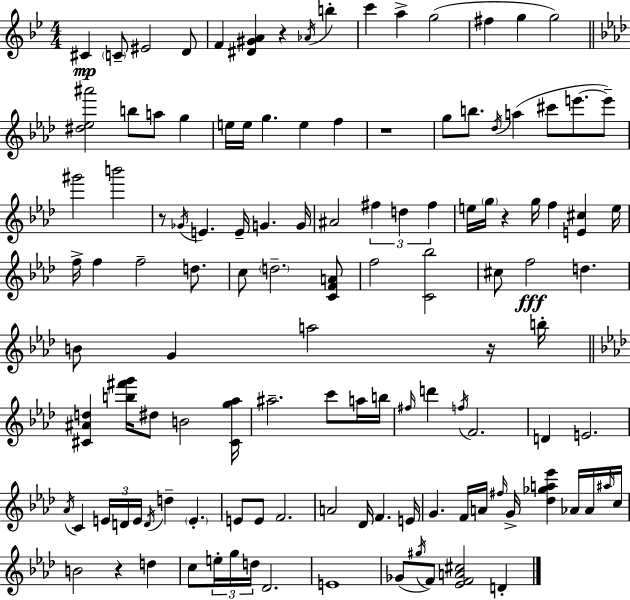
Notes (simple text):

C#4/q C4/e E#4/h D4/e F4/q [D#4,G#4,A4]/q R/q {Ab4/s} B5/q C6/q A5/q G5/h F#5/q G5/q G5/h [D#5,Eb5,A#6]/h B5/e A5/e G5/q E5/s E5/s G5/q. E5/q F5/q R/w G5/e B5/e. {Db5/s} A5/q C#6/e E6/e. E6/e G#6/h B6/h R/e {Gb4/s} E4/q. E4/s G4/q. G4/s A#4/h 3(F#5/q D5/q F#5/q) E5/s G5/s R/q G5/s F5/q [E4,C#5]/q E5/s F5/s F5/q F5/h D5/e. C5/e D5/h. [C4,F4,A4]/e F5/h [C4,Bb5]/h C#5/e F5/h D5/q. B4/e G4/q A5/h R/s B5/s [C#4,A#4,D5]/q [B5,F#6,G6]/s D#5/e B4/h [C#4,G5,Ab5]/s A#5/h. C6/e A5/s B5/s {F#5/s} D6/q {F5/s} F4/h. D4/q E4/h. {Ab4/s} C4/q 3(E4/s D4/s E4/s) {D4/s} D5/q E4/q. E4/e E4/e F4/h. A4/h Db4/s F4/q. E4/s G4/q. F4/s A4/s {F#5/s} G4/s [Db5,Gb5,A5,Eb6]/q Ab4/s Ab4/s {A#5/s} C5/s B4/h R/q D5/q C5/e 3(E5/s G5/s D5/s) Db4/h. E4/w Gb4/e {G#5/s} F4/e [Eb4,F4,A4,C#5]/h D4/q